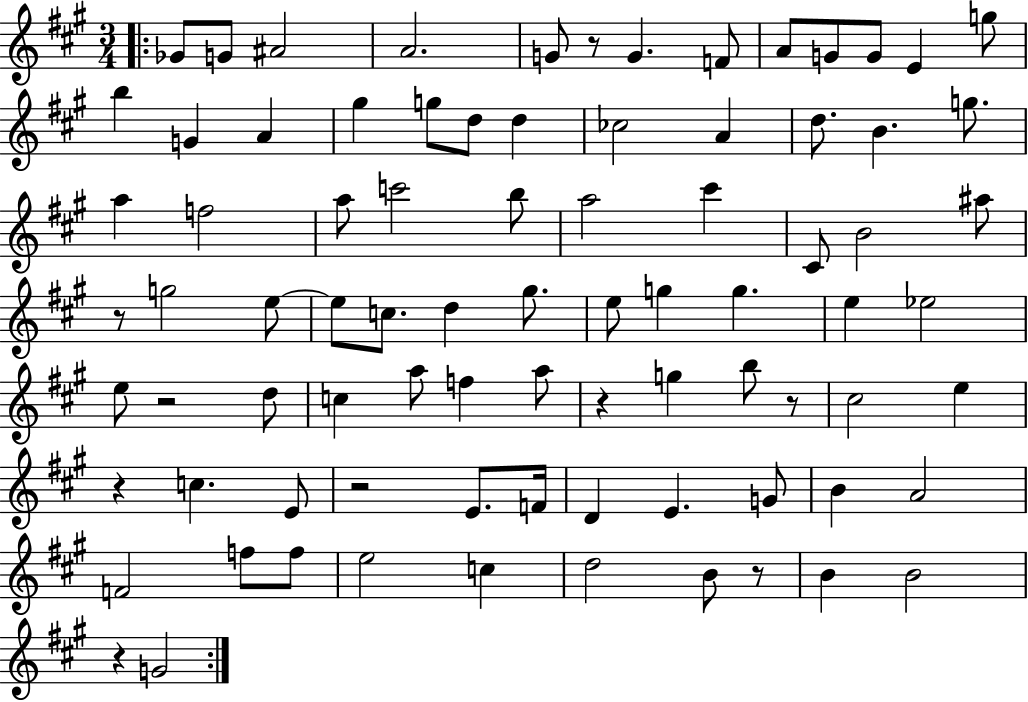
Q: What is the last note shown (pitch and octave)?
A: G4